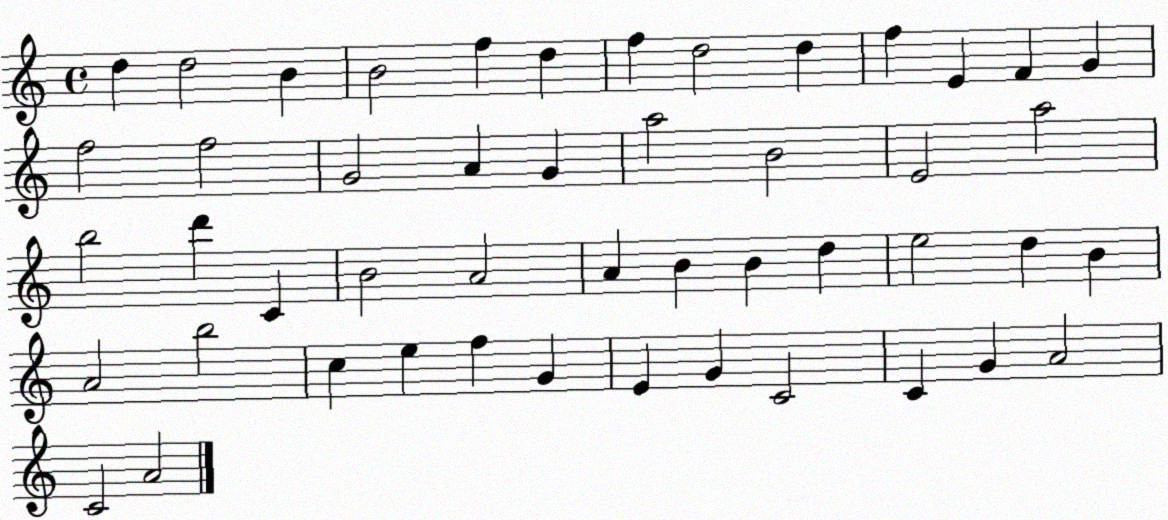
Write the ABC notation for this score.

X:1
T:
M:C
L:1/8
K:C
d2 d4 B2 | B4 f2 d2 | f2 d4 d2 | f2 E2 F2 G2 |
f4 f4 | G4 A2 G2 | a4 B4 | E4 a4 |
b4 d'2 C2 | B4 A4 | A2 B2 B2 d2 | e4 d2 B2 |
A4 b4 | c2 e2 f2 G2 | E2 G2 C4 | C2 G2 A4 |
C4 A4 |]